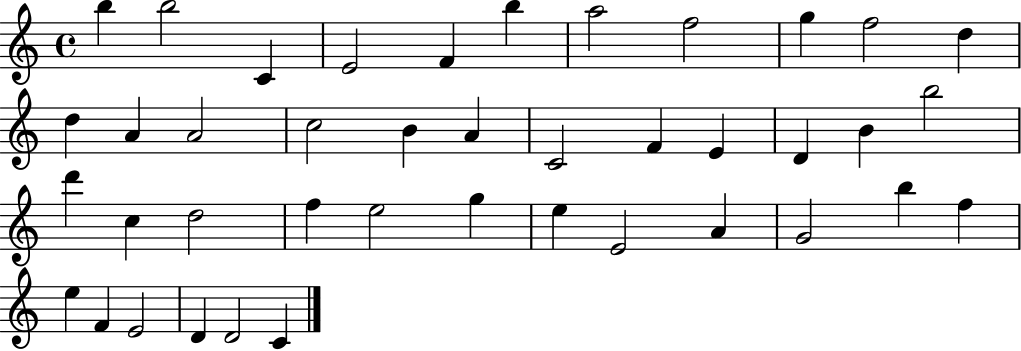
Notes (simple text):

B5/q B5/h C4/q E4/h F4/q B5/q A5/h F5/h G5/q F5/h D5/q D5/q A4/q A4/h C5/h B4/q A4/q C4/h F4/q E4/q D4/q B4/q B5/h D6/q C5/q D5/h F5/q E5/h G5/q E5/q E4/h A4/q G4/h B5/q F5/q E5/q F4/q E4/h D4/q D4/h C4/q